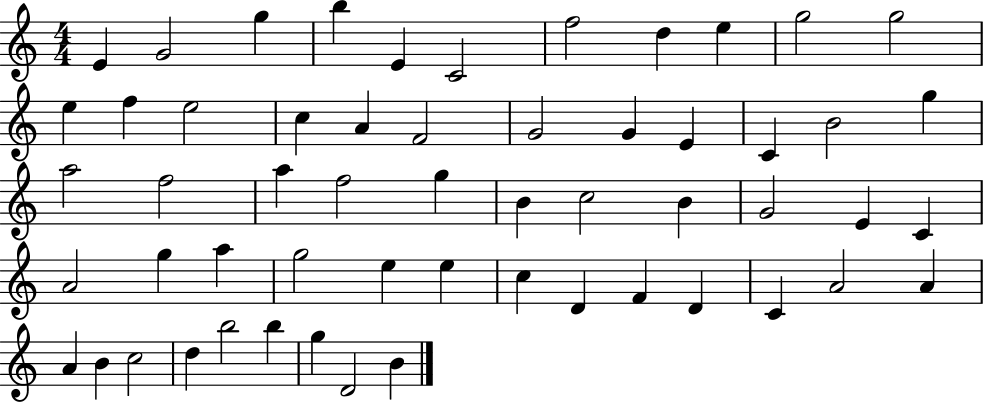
{
  \clef treble
  \numericTimeSignature
  \time 4/4
  \key c \major
  e'4 g'2 g''4 | b''4 e'4 c'2 | f''2 d''4 e''4 | g''2 g''2 | \break e''4 f''4 e''2 | c''4 a'4 f'2 | g'2 g'4 e'4 | c'4 b'2 g''4 | \break a''2 f''2 | a''4 f''2 g''4 | b'4 c''2 b'4 | g'2 e'4 c'4 | \break a'2 g''4 a''4 | g''2 e''4 e''4 | c''4 d'4 f'4 d'4 | c'4 a'2 a'4 | \break a'4 b'4 c''2 | d''4 b''2 b''4 | g''4 d'2 b'4 | \bar "|."
}